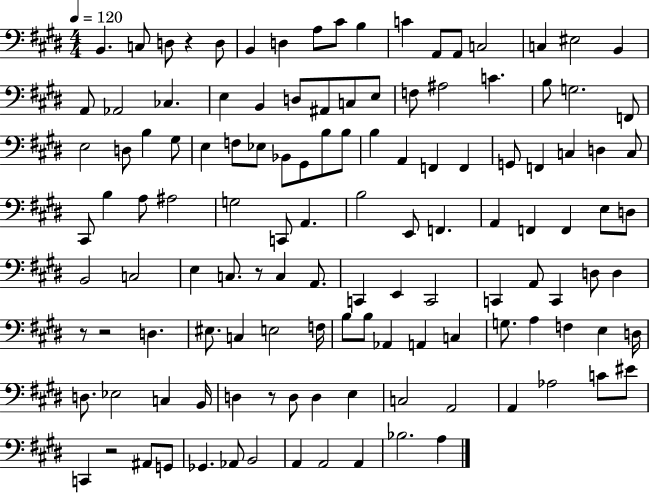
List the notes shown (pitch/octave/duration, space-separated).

B2/q. C3/e D3/e R/q D3/e B2/q D3/q A3/e C#4/e B3/q C4/q A2/e A2/e C3/h C3/q E#3/h B2/q A2/e Ab2/h Cb3/q. E3/q B2/q D3/e A#2/e C3/e E3/e F3/e A#3/h C4/q. B3/e G3/h. F2/e E3/h D3/e B3/q G#3/e E3/q F3/e Eb3/e Bb2/e G#2/e B3/e B3/e B3/q A2/q F2/q F2/q G2/e F2/q C3/q D3/q C3/e C#2/e B3/q A3/e A#3/h G3/h C2/e A2/q. B3/h E2/e F2/q. A2/q F2/q F2/q E3/e D3/e B2/h C3/h E3/q C3/e. R/e C3/q A2/e. C2/q E2/q C2/h C2/q A2/e C2/q D3/e D3/q R/e R/h D3/q. E#3/e. C3/q E3/h F3/s B3/e B3/e Ab2/q A2/q C3/q G3/e. A3/q F3/q E3/q D3/s D3/e. Eb3/h C3/q B2/s D3/q R/e D3/e D3/q E3/q C3/h A2/h A2/q Ab3/h C4/e E#4/e C2/q R/h A#2/e G2/e Gb2/q. Ab2/e B2/h A2/q A2/h A2/q Bb3/h. A3/q